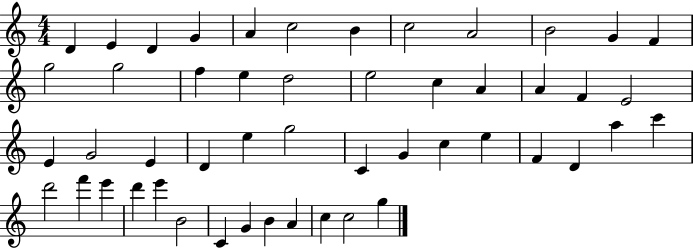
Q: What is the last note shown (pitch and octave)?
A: G5